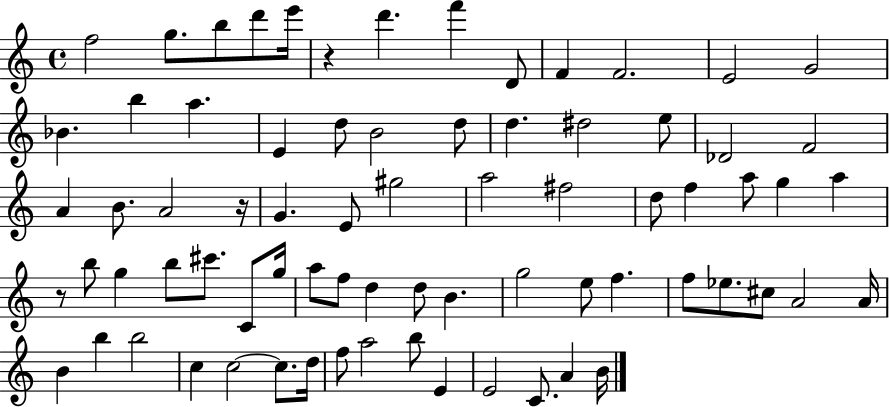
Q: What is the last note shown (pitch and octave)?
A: B4